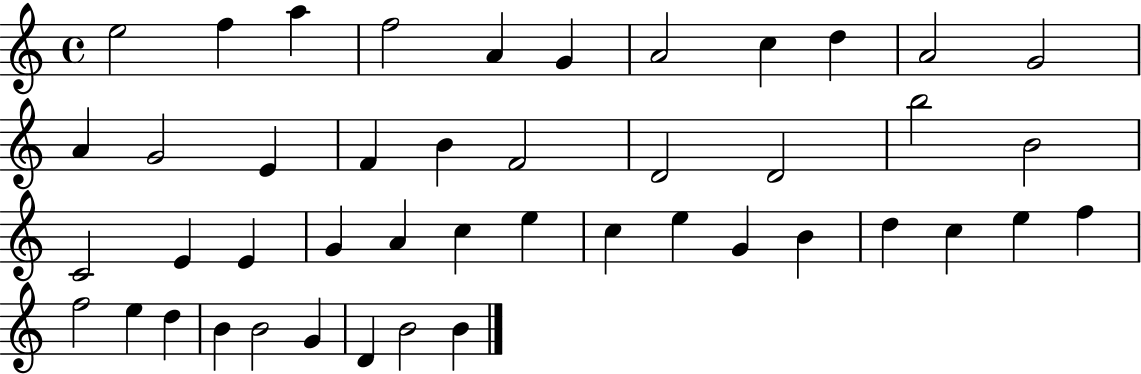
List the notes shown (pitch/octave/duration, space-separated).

E5/h F5/q A5/q F5/h A4/q G4/q A4/h C5/q D5/q A4/h G4/h A4/q G4/h E4/q F4/q B4/q F4/h D4/h D4/h B5/h B4/h C4/h E4/q E4/q G4/q A4/q C5/q E5/q C5/q E5/q G4/q B4/q D5/q C5/q E5/q F5/q F5/h E5/q D5/q B4/q B4/h G4/q D4/q B4/h B4/q